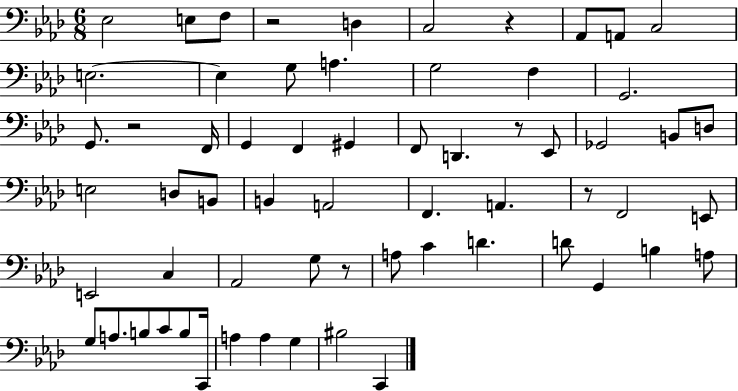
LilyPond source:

{
  \clef bass
  \numericTimeSignature
  \time 6/8
  \key aes \major
  ees2 e8 f8 | r2 d4 | c2 r4 | aes,8 a,8 c2 | \break e2.~ | e4 g8 a4. | g2 f4 | g,2. | \break g,8. r2 f,16 | g,4 f,4 gis,4 | f,8 d,4. r8 ees,8 | ges,2 b,8 d8 | \break e2 d8 b,8 | b,4 a,2 | f,4. a,4. | r8 f,2 e,8 | \break e,2 c4 | aes,2 g8 r8 | a8 c'4 d'4. | d'8 g,4 b4 a8 | \break g8 a8. b8 c'8 b8 c,16 | a4 a4 g4 | bis2 c,4 | \bar "|."
}